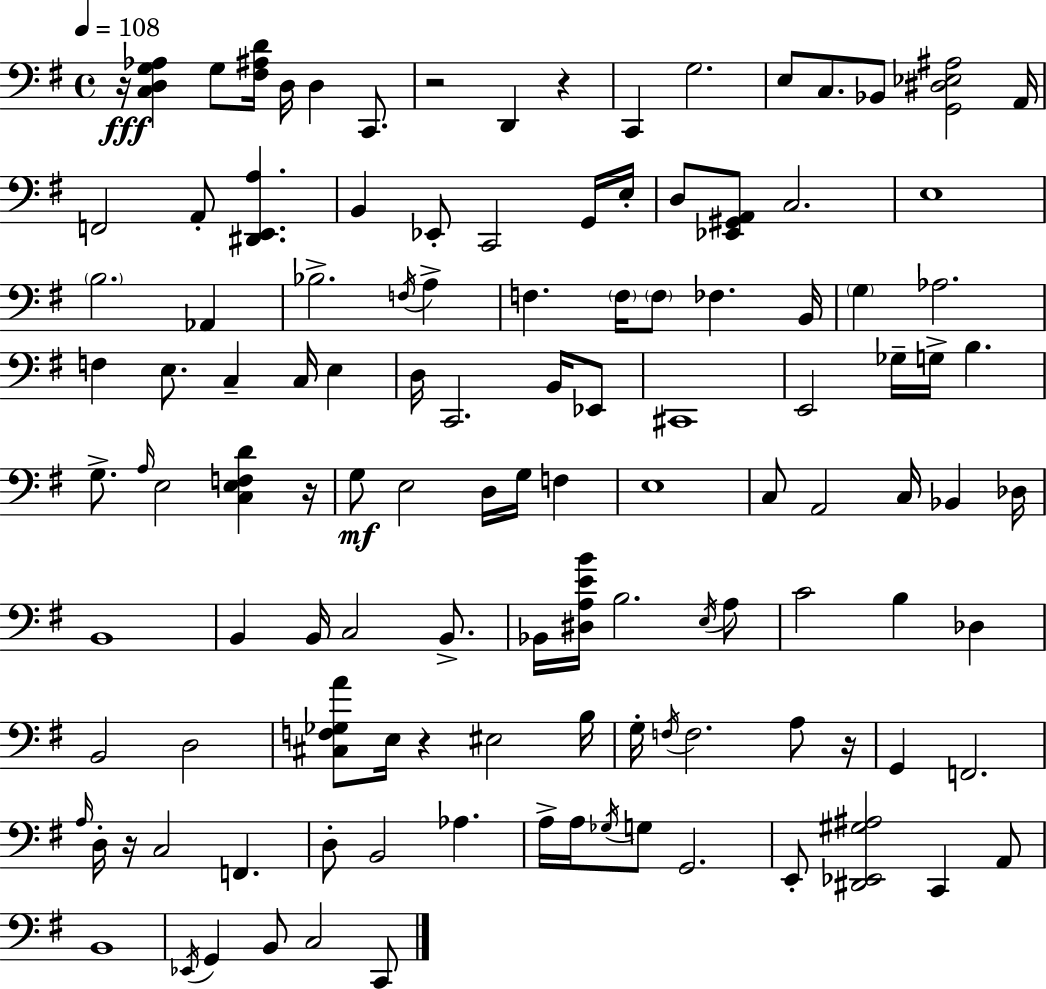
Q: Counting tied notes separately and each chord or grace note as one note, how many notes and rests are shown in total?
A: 121